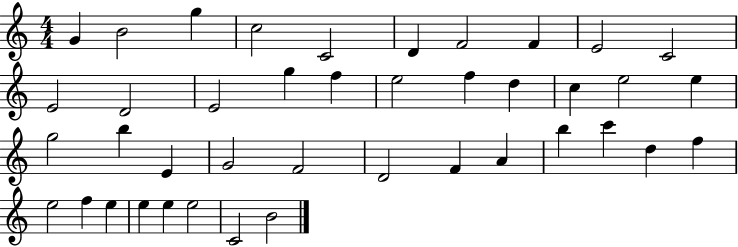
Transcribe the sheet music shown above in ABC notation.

X:1
T:
M:4/4
L:1/8
K:C
G2 B4 g2 | c4 C4 | D2 F4 F2 | E4 C4 |
E4 D4 | E4 g2 f2 | e4 f2 d2 | c2 e4 e2 |
g4 b2 E2 | G4 F4 | D4 F2 A2 | b2 c'2 d2 f2 |
e4 f2 e2 | e2 e2 e4 | C4 B4 |]